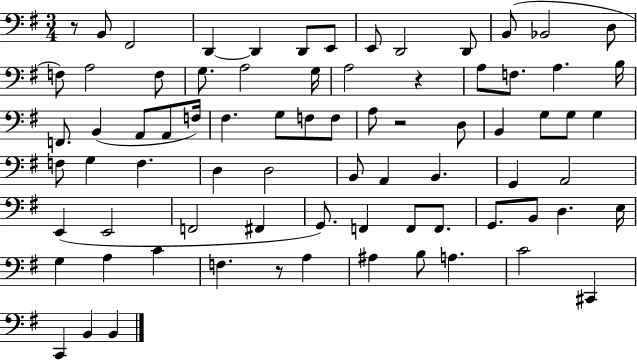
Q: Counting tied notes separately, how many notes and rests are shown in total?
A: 77